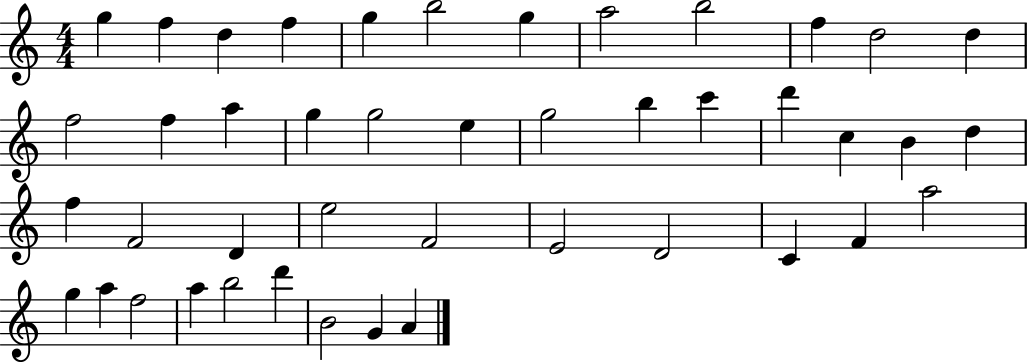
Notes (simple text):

G5/q F5/q D5/q F5/q G5/q B5/h G5/q A5/h B5/h F5/q D5/h D5/q F5/h F5/q A5/q G5/q G5/h E5/q G5/h B5/q C6/q D6/q C5/q B4/q D5/q F5/q F4/h D4/q E5/h F4/h E4/h D4/h C4/q F4/q A5/h G5/q A5/q F5/h A5/q B5/h D6/q B4/h G4/q A4/q